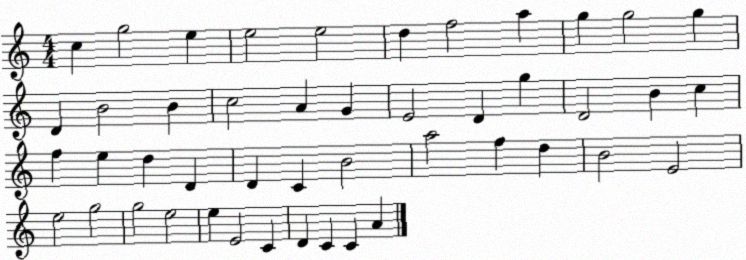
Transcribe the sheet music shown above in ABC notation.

X:1
T:
M:4/4
L:1/8
K:C
c2 g4 e2 | e4 e4 | d2 f4 a2 | g2 g4 g2 |
D2 B4 B2 | c4 A2 G2 | E4 D2 g2 | D4 B2 c2 |
f2 e2 d2 D2 | D2 C2 B4 | a4 f2 d2 | B4 E4 |
e4 g4 | g4 e4 | e2 E4 C2 | D2 C2 C2 A2 |]